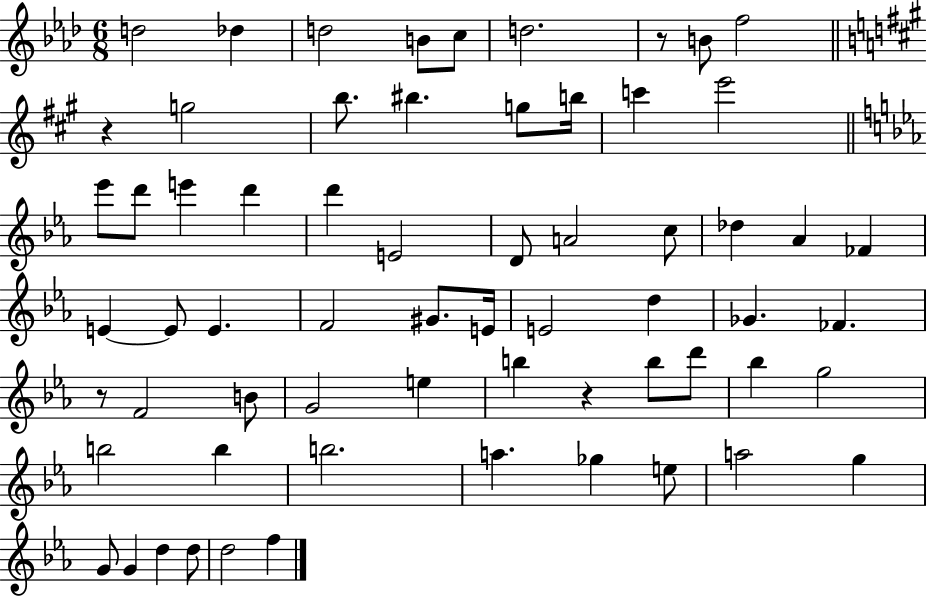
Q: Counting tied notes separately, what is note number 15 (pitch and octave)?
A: E6